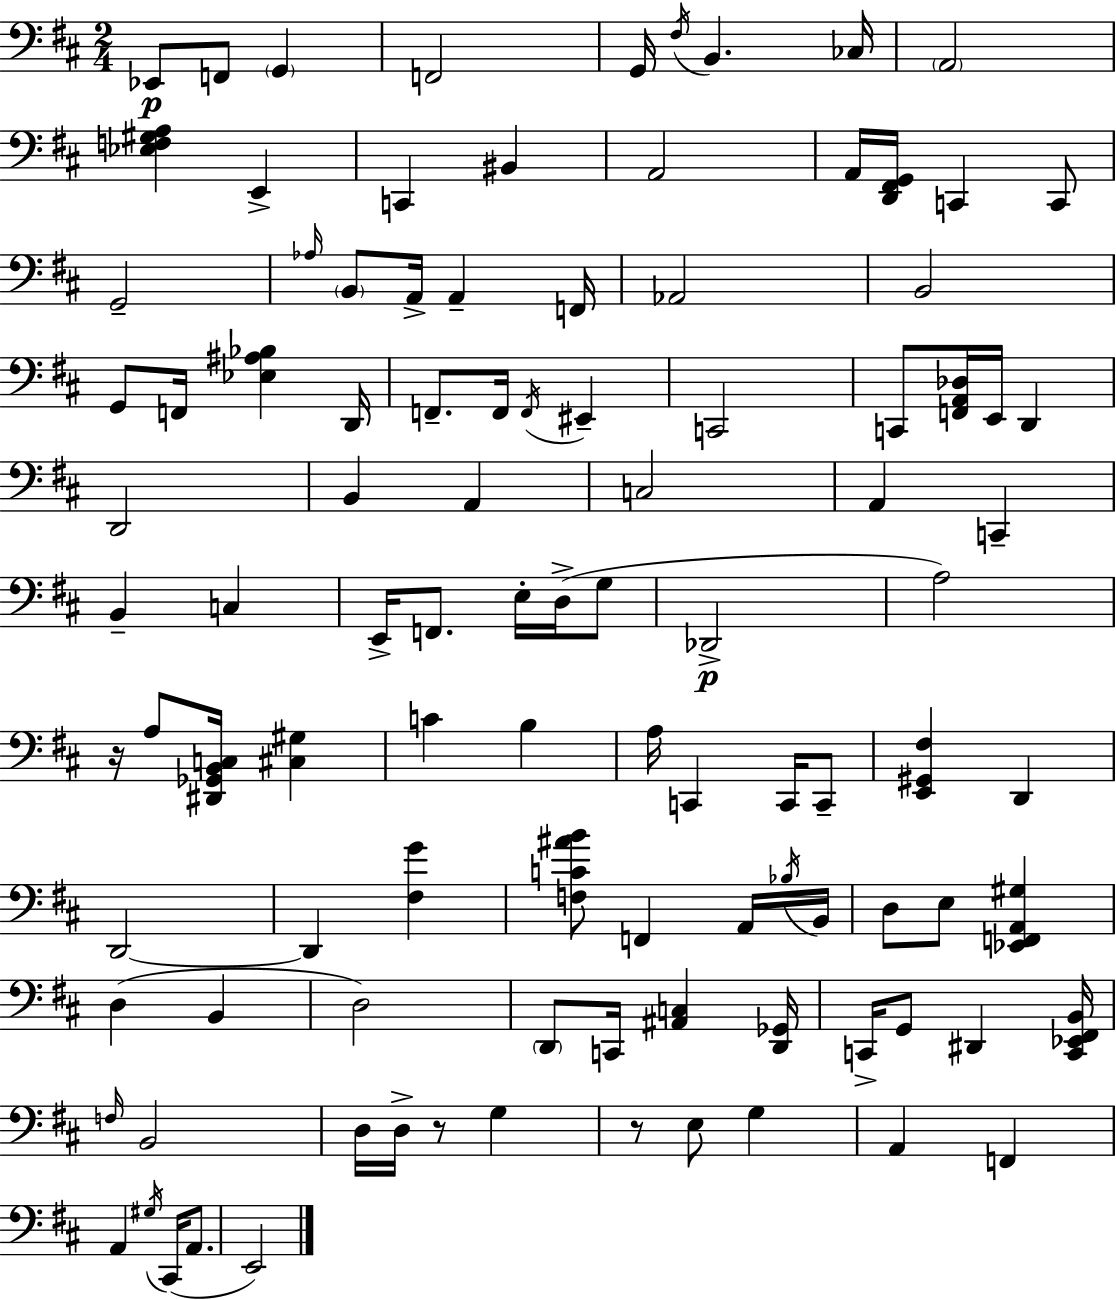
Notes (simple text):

Eb2/e F2/e G2/q F2/h G2/s {F#3/s} B2/q. Cb3/s A2/h [Eb3,F3,G#3,A3]/q E2/q C2/q B#2/q A2/h A2/s [D2,F#2,G2]/s C2/q C2/e G2/h {Ab3/s} B2/e A2/s A2/q F2/s Ab2/h B2/h G2/e F2/s [Eb3,A#3,Bb3]/q D2/s F2/e. F2/s {F2/s} E#2/q C2/h C2/e [F2,A2,Db3]/s E2/s D2/q D2/h B2/q A2/q C3/h A2/q C2/q B2/q C3/q E2/s F2/e. E3/s D3/s G3/e Db2/h A3/h R/s A3/e [D#2,Gb2,B2,C3]/s [C#3,G#3]/q C4/q B3/q A3/s C2/q C2/s C2/e [E2,G#2,F#3]/q D2/q D2/h D2/q [F#3,G4]/q [F3,C4,A#4,B4]/e F2/q A2/s {Bb3/s} B2/s D3/e E3/e [Eb2,F2,A2,G#3]/q D3/q B2/q D3/h D2/e C2/s [A#2,C3]/q [D2,Gb2]/s C2/s G2/e D#2/q [C2,Eb2,F#2,B2]/s {F3/s} B2/h D3/s D3/s R/e G3/q R/e E3/e G3/q A2/q F2/q A2/q {G#3/s} C#2/s A2/e. E2/h